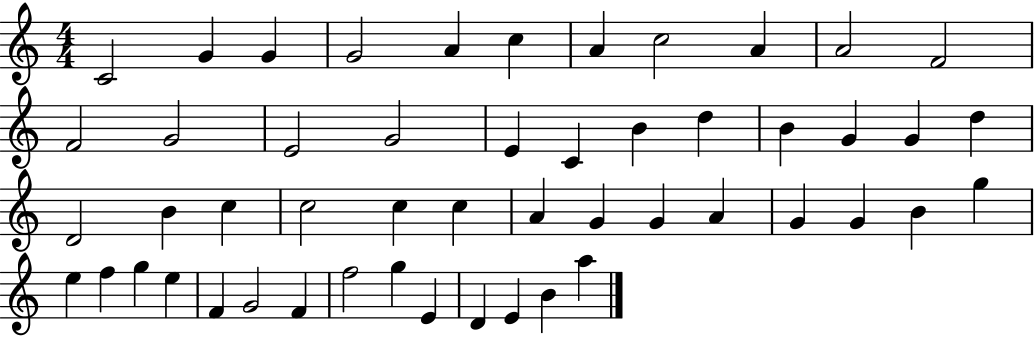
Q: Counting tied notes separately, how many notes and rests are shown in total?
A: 51